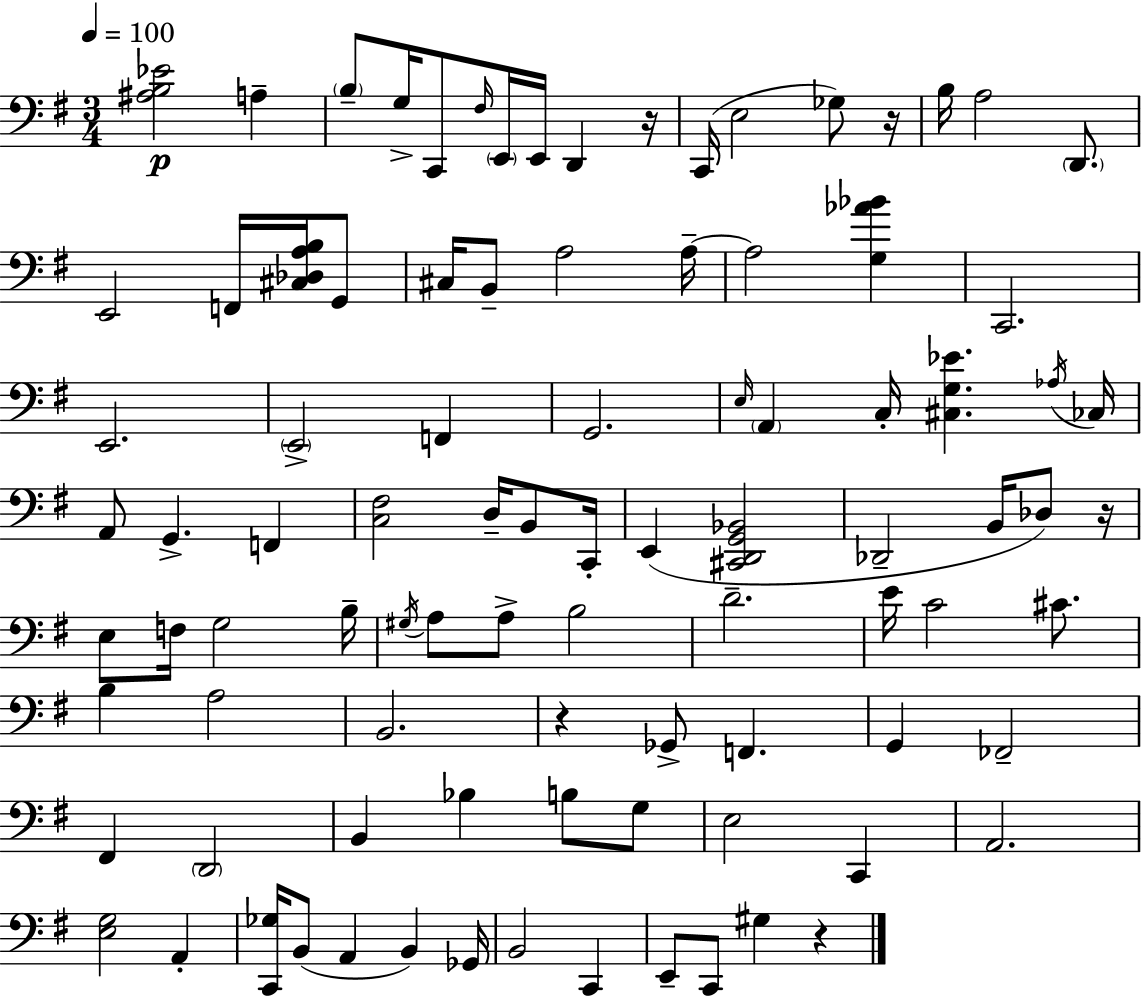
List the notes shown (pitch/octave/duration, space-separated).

[A#3,B3,Eb4]/h A3/q B3/e G3/s C2/e {F#3/s} E2/s E2/s D2/q R/s C2/s E3/h Gb3/e R/s B3/s A3/h D2/e. E2/h F2/s [C#3,Db3,A3,B3]/s G2/e C#3/s B2/e A3/h A3/s A3/h [G3,Ab4,Bb4]/q C2/h. E2/h. E2/h F2/q G2/h. {E3/s} A2/q C3/s [C#3,G3,Eb4]/q. {Ab3/s} Cb3/s A2/e G2/q. F2/q [C3,F#3]/h D3/s B2/e C2/s E2/q [C#2,D2,G2,Bb2]/h Db2/h B2/s Db3/e R/s E3/e F3/s G3/h B3/s {G#3/s} A3/e A3/e B3/h D4/h. E4/s C4/h C#4/e. B3/q A3/h B2/h. R/q Gb2/e F2/q. G2/q Fb2/h F#2/q D2/h B2/q Bb3/q B3/e G3/e E3/h C2/q A2/h. [E3,G3]/h A2/q [C2,Gb3]/s B2/e A2/q B2/q Gb2/s B2/h C2/q E2/e C2/e G#3/q R/q